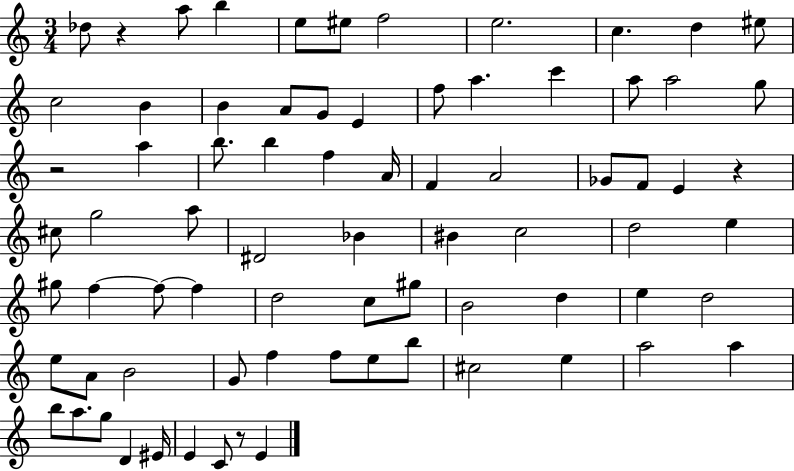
Db5/e R/q A5/e B5/q E5/e E#5/e F5/h E5/h. C5/q. D5/q E#5/e C5/h B4/q B4/q A4/e G4/e E4/q F5/e A5/q. C6/q A5/e A5/h G5/e R/h A5/q B5/e. B5/q F5/q A4/s F4/q A4/h Gb4/e F4/e E4/q R/q C#5/e G5/h A5/e D#4/h Bb4/q B#4/q C5/h D5/h E5/q G#5/e F5/q F5/e F5/q D5/h C5/e G#5/e B4/h D5/q E5/q D5/h E5/e A4/e B4/h G4/e F5/q F5/e E5/e B5/e C#5/h E5/q A5/h A5/q B5/e A5/e. G5/e D4/q E#4/s E4/q C4/e R/e E4/q